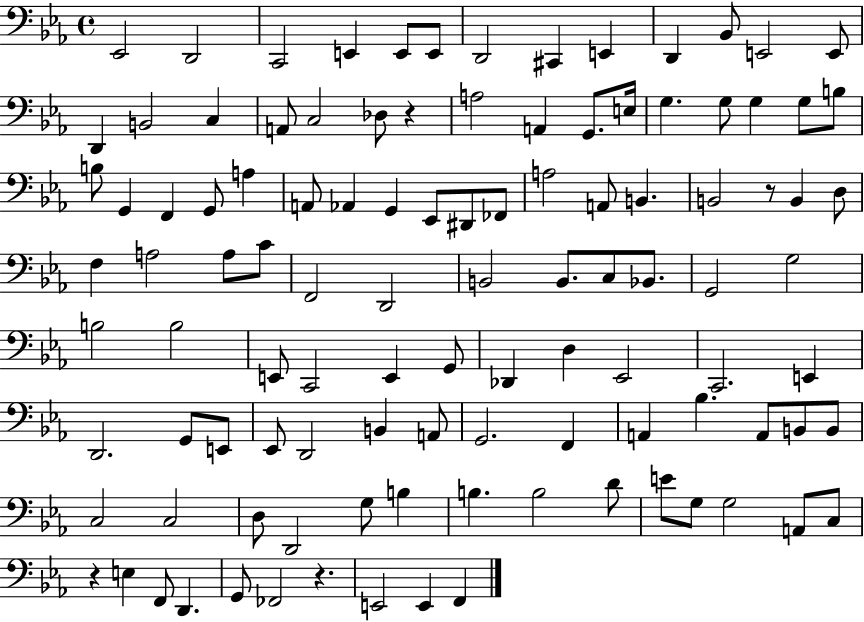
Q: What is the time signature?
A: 4/4